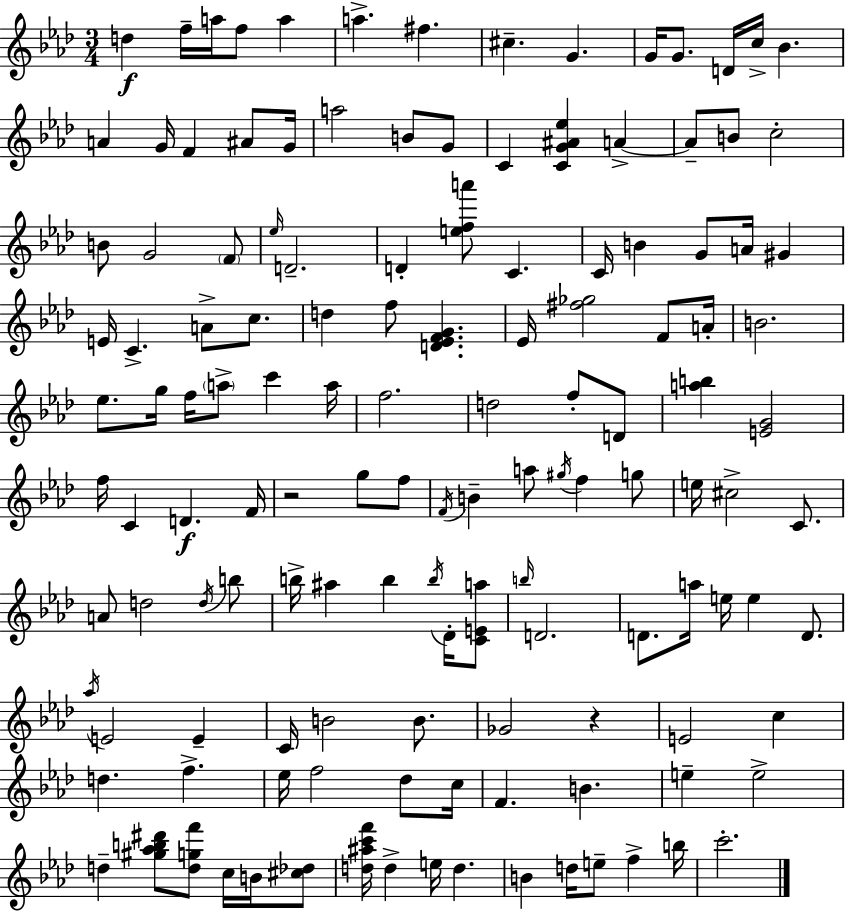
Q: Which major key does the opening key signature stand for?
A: Ab major